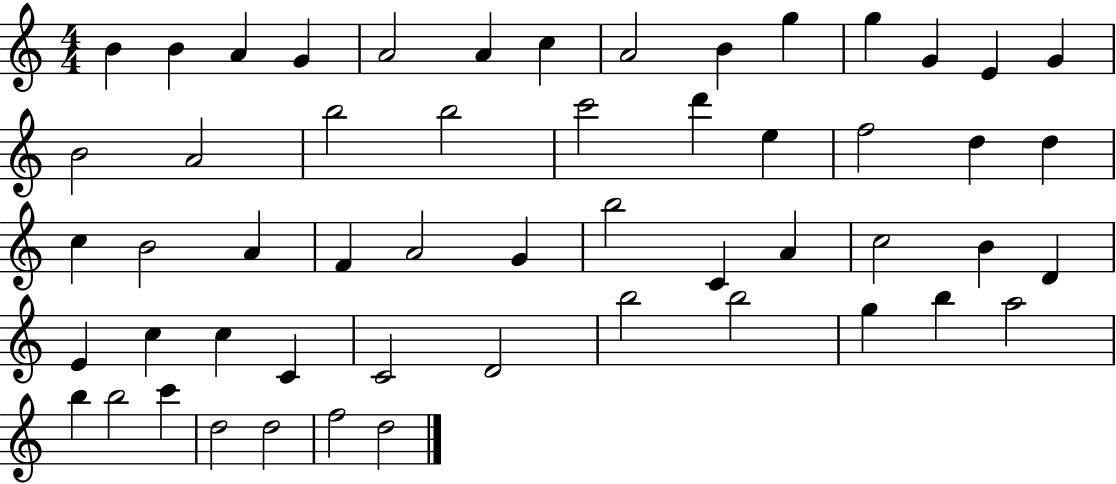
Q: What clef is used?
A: treble